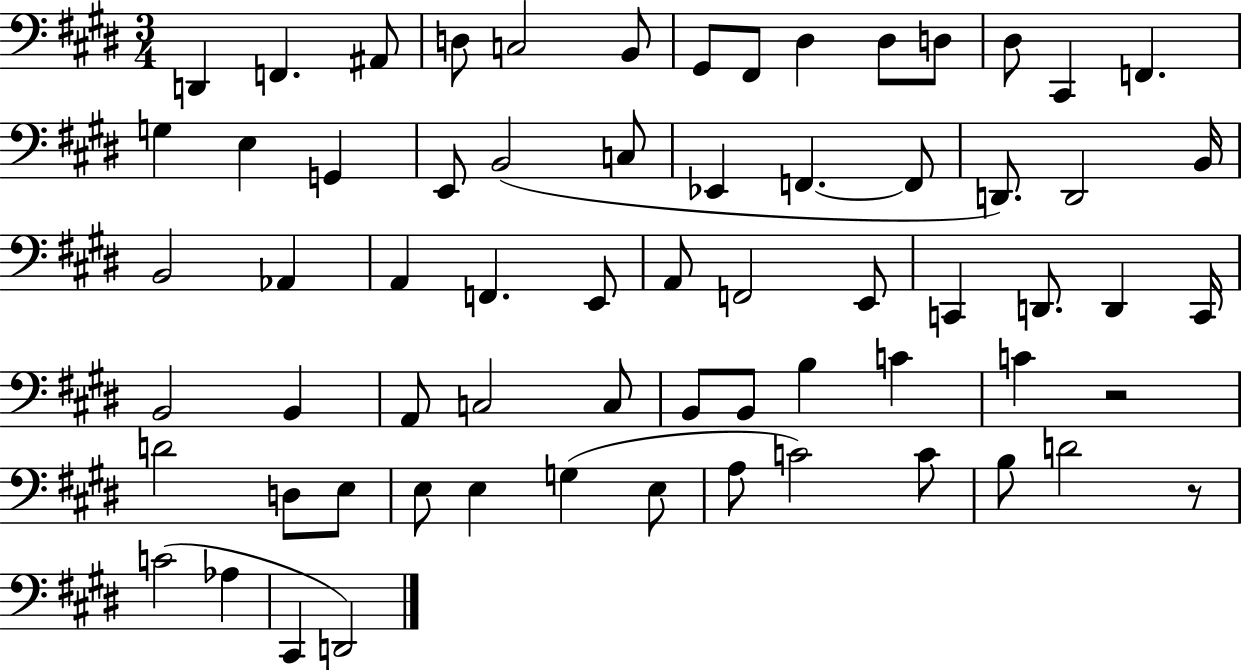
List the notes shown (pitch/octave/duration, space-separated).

D2/q F2/q. A#2/e D3/e C3/h B2/e G#2/e F#2/e D#3/q D#3/e D3/e D#3/e C#2/q F2/q. G3/q E3/q G2/q E2/e B2/h C3/e Eb2/q F2/q. F2/e D2/e. D2/h B2/s B2/h Ab2/q A2/q F2/q. E2/e A2/e F2/h E2/e C2/q D2/e. D2/q C2/s B2/h B2/q A2/e C3/h C3/e B2/e B2/e B3/q C4/q C4/q R/h D4/h D3/e E3/e E3/e E3/q G3/q E3/e A3/e C4/h C4/e B3/e D4/h R/e C4/h Ab3/q C#2/q D2/h